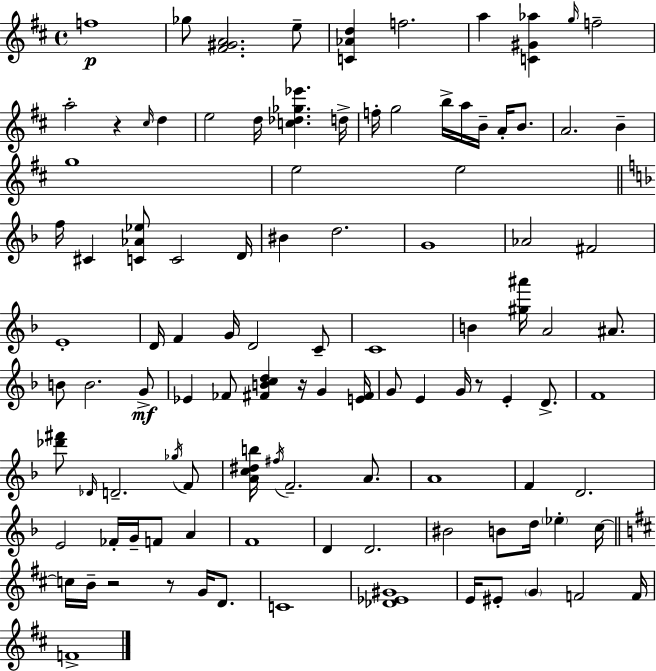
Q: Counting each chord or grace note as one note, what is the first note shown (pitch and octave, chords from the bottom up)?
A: F5